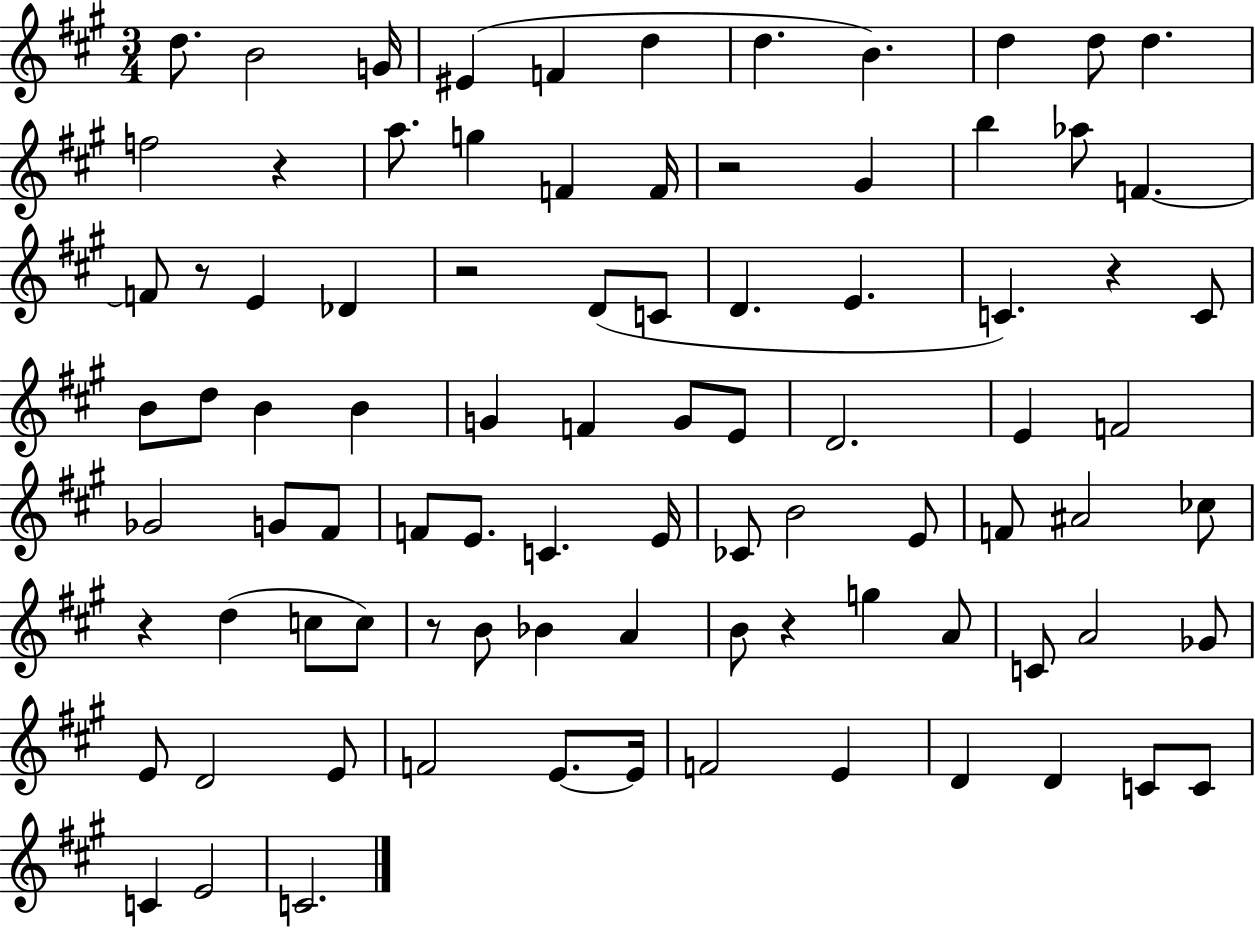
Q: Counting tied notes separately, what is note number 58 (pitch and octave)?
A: Bb4